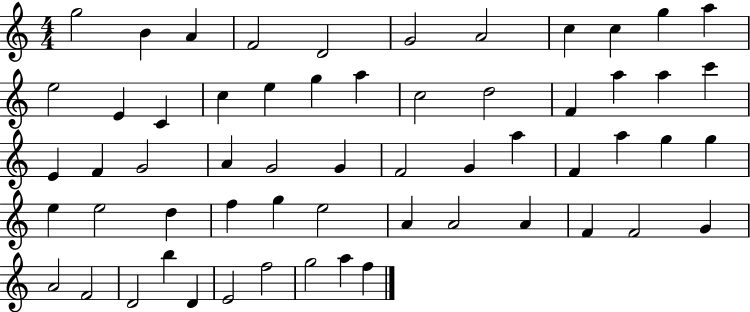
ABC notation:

X:1
T:
M:4/4
L:1/8
K:C
g4 B2 A2 | F4 D4 | G4 A4 | c2 c2 g2 a2 |
e4 E2 C2 | c2 e2 g2 a2 | c4 d4 | F2 a2 a2 c'2 |
E2 F2 G4 | A2 G4 G2 | F4 G2 a2 | F2 a2 g2 g2 |
e2 e4 d2 | f2 g2 e4 | A2 A4 A2 | F2 F4 G2 |
A4 F4 | D4 b2 D2 | E4 f4 | g4 a2 f2 |]